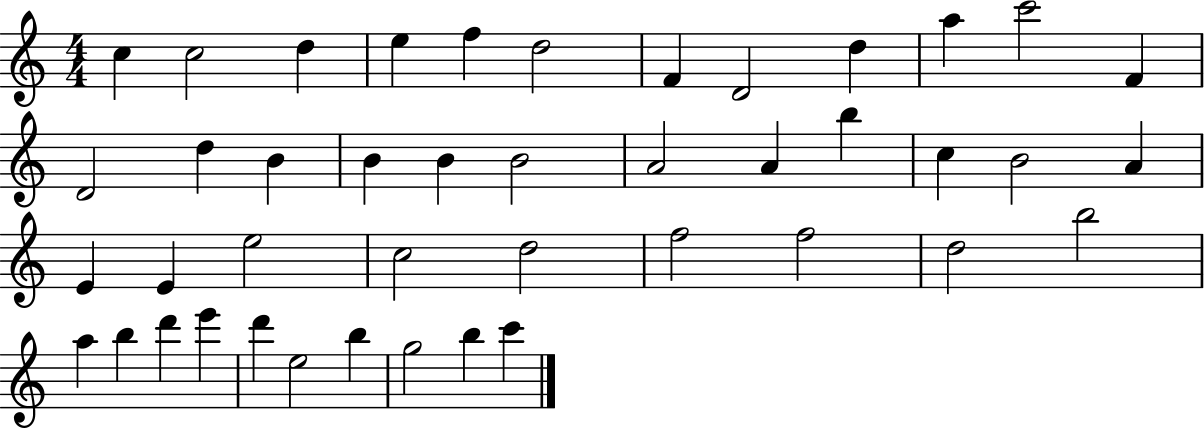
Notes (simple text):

C5/q C5/h D5/q E5/q F5/q D5/h F4/q D4/h D5/q A5/q C6/h F4/q D4/h D5/q B4/q B4/q B4/q B4/h A4/h A4/q B5/q C5/q B4/h A4/q E4/q E4/q E5/h C5/h D5/h F5/h F5/h D5/h B5/h A5/q B5/q D6/q E6/q D6/q E5/h B5/q G5/h B5/q C6/q